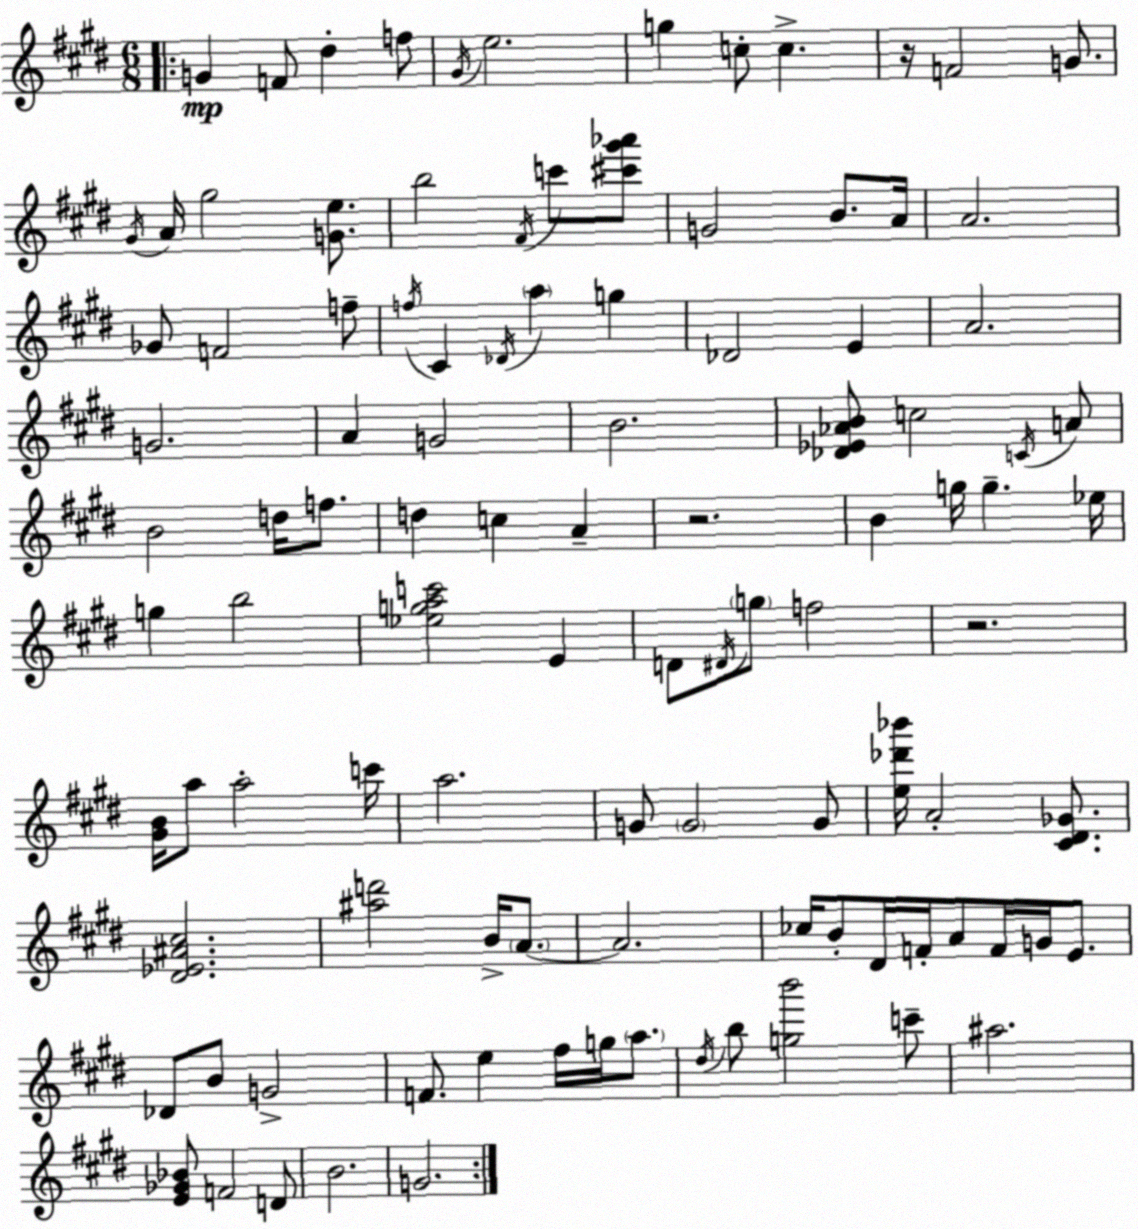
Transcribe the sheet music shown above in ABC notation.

X:1
T:
M:6/8
L:1/8
K:E
|: !mp!=G2 =F .d2 =f | {/G/2} e6 | =g2 .=c !accent!=c3 | z/2 =F4 =G3/2 |
{/G/2} A/2 g4 [=Ge]3/2 | b4 {/F/2} =c' [^c'g'_a'] | =G4 B3/2 A/2 | A6 |
_G =F4 !tenuto!=f | {/=f/2} C2 {/_D/2} a2 =g2 | _D4 E2 | A6 |
=G6 | A2 =G4 | B6 | [_D_E_AB] =c4 {/=C/2} =A |
B4 =d/2 =f3/2 | =d2 =c2 !tenuto!A2 | z6 | B2 =g/2 !tenuto!=g3 _e/2 |
=g2 b4 | [_e=ga=c']4 =E2 | =D {/^D/2} =g =f4 | z6 |
[GB]/2 a .a4 =c'/2 | a6 | =G =G4 =G | [e_d'_b']/2 .A4 [C^D_G]3/2 |
[D_E^Ac]6 | [^a=d']4 !accent!B/2 =A3/2- | A6 | _c/2 .B D/2 .=F/2 A =F/2 =G/2 E3/2 |
_D B !accent!=G4 | =F3/2 e2 ^f/2 =g/2 a3/2 | {/d/2} b [=gb']4 !tenuto!=c' | ^a6 |
[E_G_B] =F4 =D | B6 | =G6 :|